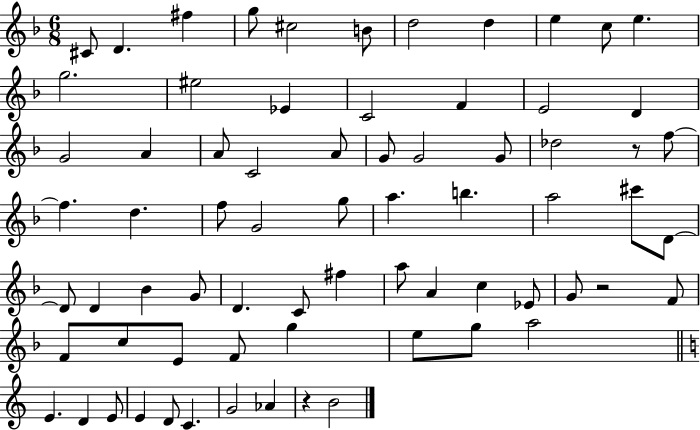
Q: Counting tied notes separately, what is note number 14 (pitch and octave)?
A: Eb4